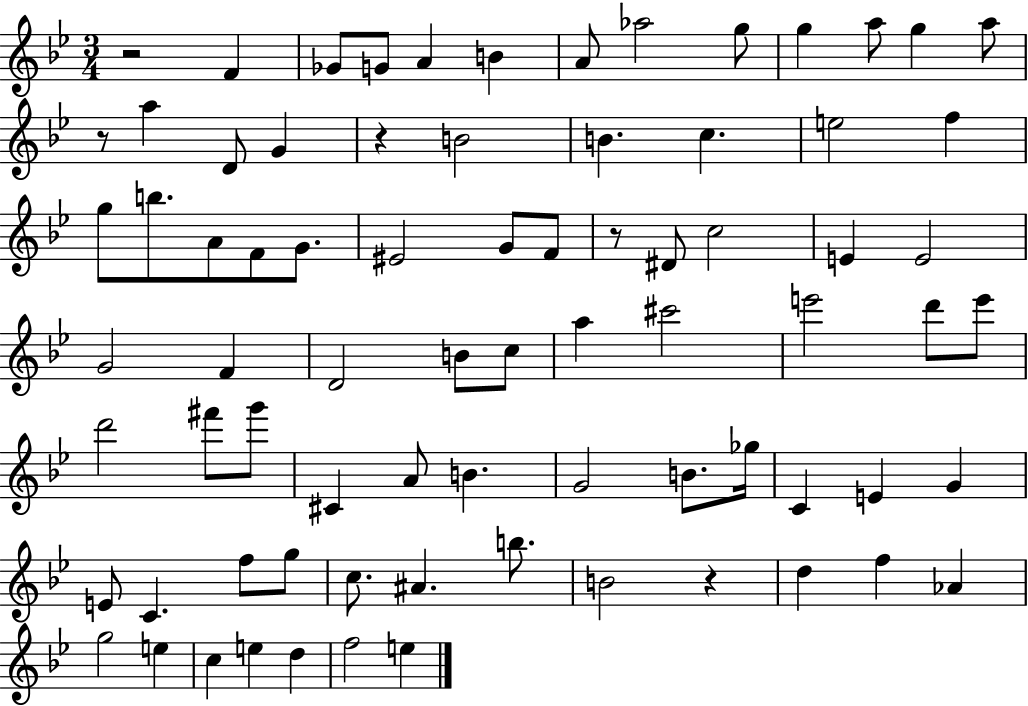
X:1
T:
M:3/4
L:1/8
K:Bb
z4 F2 | _G =G A2 =B2 | A _a4 g | g2 a g2 a |
z a2 D G2 | z2 =B4 | =B3 c3 | =e4 f2 |
g =b3/2 A F G3/2 | ^E4 G F | z ^D c4 | =E2 =E4 |
G4 F2 | D4 =B c | a2 ^c'4 | =e'4 d' =e' |
d'4 ^f' g' | ^C2 A =B3 | G4 =B3/2 _g/2 | C2 =E2 G2 |
=E C3 f g | c3/2 ^A3 =b3/2 | =B4 z2 | d2 f2 _A2 |
g4 =e2 | c2 =e2 d2 | f4 =e2 |]